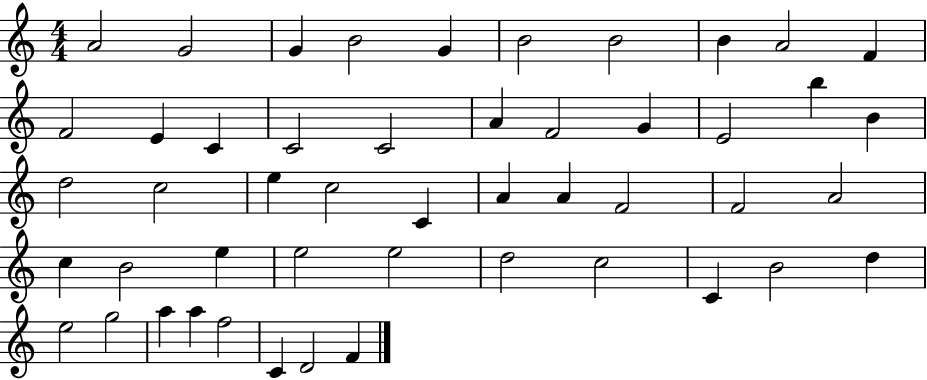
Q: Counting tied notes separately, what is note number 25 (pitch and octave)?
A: C5